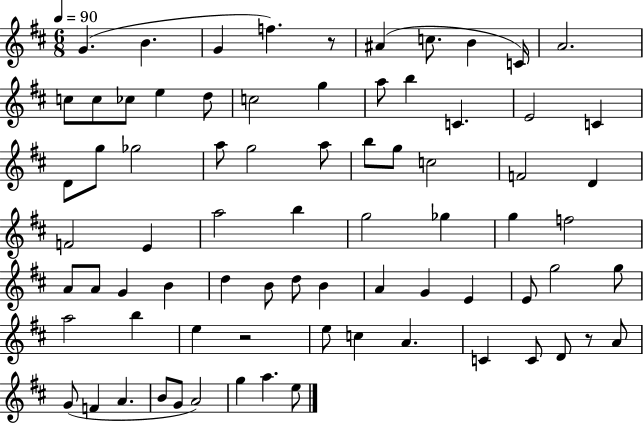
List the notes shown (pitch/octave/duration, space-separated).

G4/q. B4/q. G4/q F5/q. R/e A#4/q C5/e. B4/q C4/s A4/h. C5/e C5/e Cb5/e E5/q D5/e C5/h G5/q A5/e B5/q C4/q. E4/h C4/q D4/e G5/e Gb5/h A5/e G5/h A5/e B5/e G5/e C5/h F4/h D4/q F4/h E4/q A5/h B5/q G5/h Gb5/q G5/q F5/h A4/e A4/e G4/q B4/q D5/q B4/e D5/e B4/q A4/q G4/q E4/q E4/e G5/h G5/e A5/h B5/q E5/q R/h E5/e C5/q A4/q. C4/q C4/e D4/e R/e A4/e G4/e F4/q A4/q. B4/e G4/e A4/h G5/q A5/q. E5/e